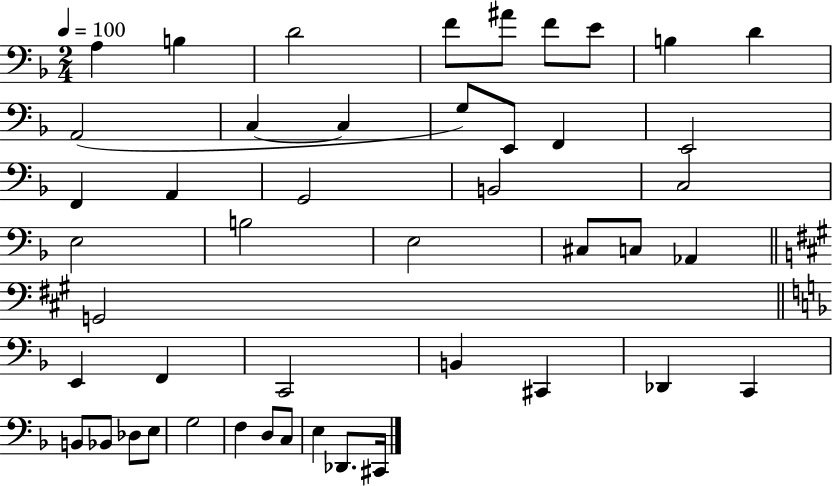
{
  \clef bass
  \numericTimeSignature
  \time 2/4
  \key f \major
  \tempo 4 = 100
  a4 b4 | d'2 | f'8 ais'8 f'8 e'8 | b4 d'4 | \break a,2( | c4~ c4 | g8) e,8 f,4 | e,2 | \break f,4 a,4 | g,2 | b,2 | c2 | \break e2 | b2 | e2 | cis8 c8 aes,4 | \break \bar "||" \break \key a \major g,2 | \bar "||" \break \key f \major e,4 f,4 | c,2 | b,4 cis,4 | des,4 c,4 | \break b,8 bes,8 des8 e8 | g2 | f4 d8 c8 | e4 des,8. cis,16 | \break \bar "|."
}